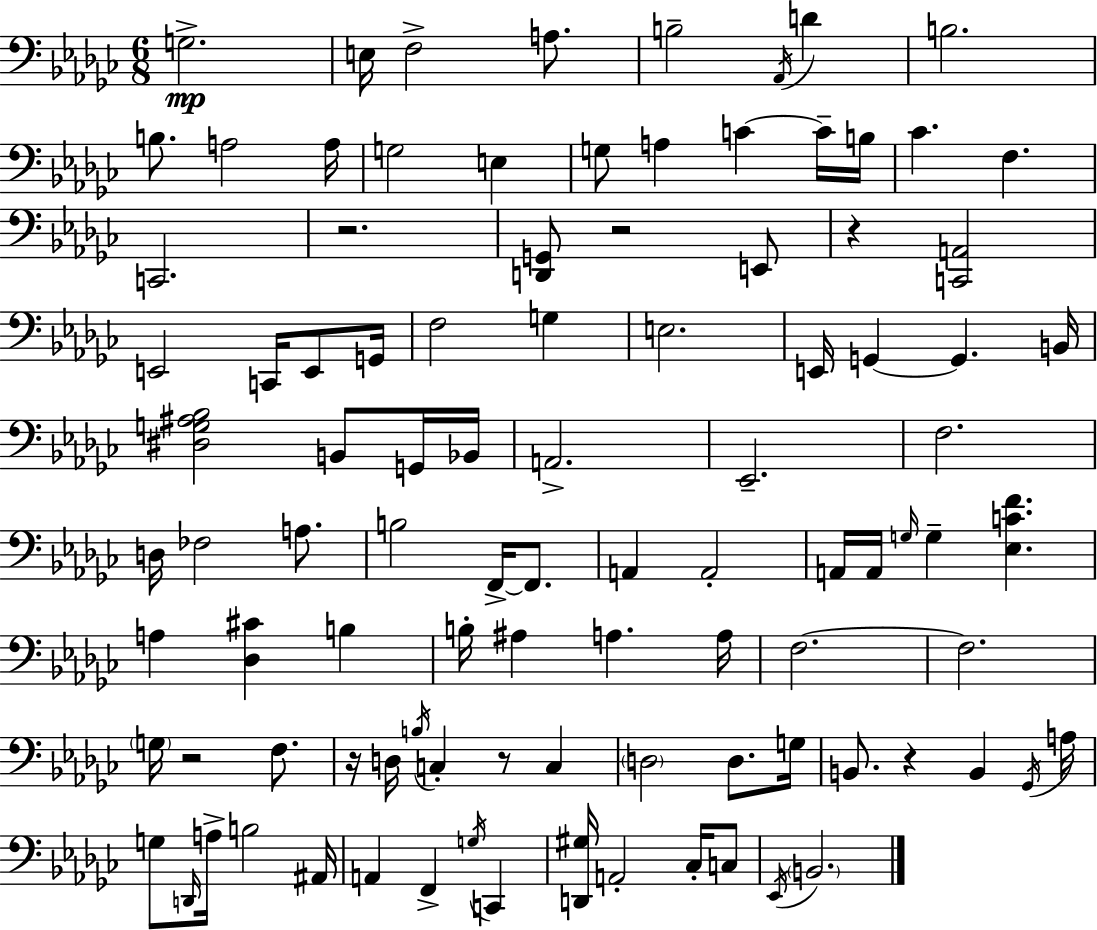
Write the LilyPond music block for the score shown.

{
  \clef bass
  \numericTimeSignature
  \time 6/8
  \key ees \minor
  g2.->\mp | e16 f2-> a8. | b2-- \acciaccatura { aes,16 } d'4 | b2. | \break b8. a2 a16 | g2 e4 | g8 a4 c'4~ c'16-- b16 | ces'4. f4. | \break c,2. | r2. | <d, g,>8 r2 e,8 | r4 <c, a,>2 | \break e,2 c,16 e,8 g,16 | f2 g4 | e2. | e,16 g,4~ g,4. b,16 | \break <dis g ais bes>2 b,8 g,16 bes,16 | a,2.-> | ees,2.-- | f2. | \break d16 fes2 a8. | b2 f,16->~ f,8. | a,4 a,2-. | a,16 a,16 \grace { g16 } g4-- <ees c' f'>4. | \break a4 <des cis'>4 b4 | b16-. ais4 a4. a16 | f2.~ | f2. | \break \parenthesize g16 r2 f8. | r16 d16 \acciaccatura { b16 } c4-. r8 c4 | \parenthesize d2 d8. g16 | b,8. r4 b,4 \acciaccatura { ges,16 } a16 | \break g8 \grace { d,16 } a16-> b2 ais,16 | a,4 f,4-> \acciaccatura { g16 } c,4 | <d, gis>16 a,2-. ces16-. c8 | \acciaccatura { ees,16 } \parenthesize b,2. | \break \bar "|."
}